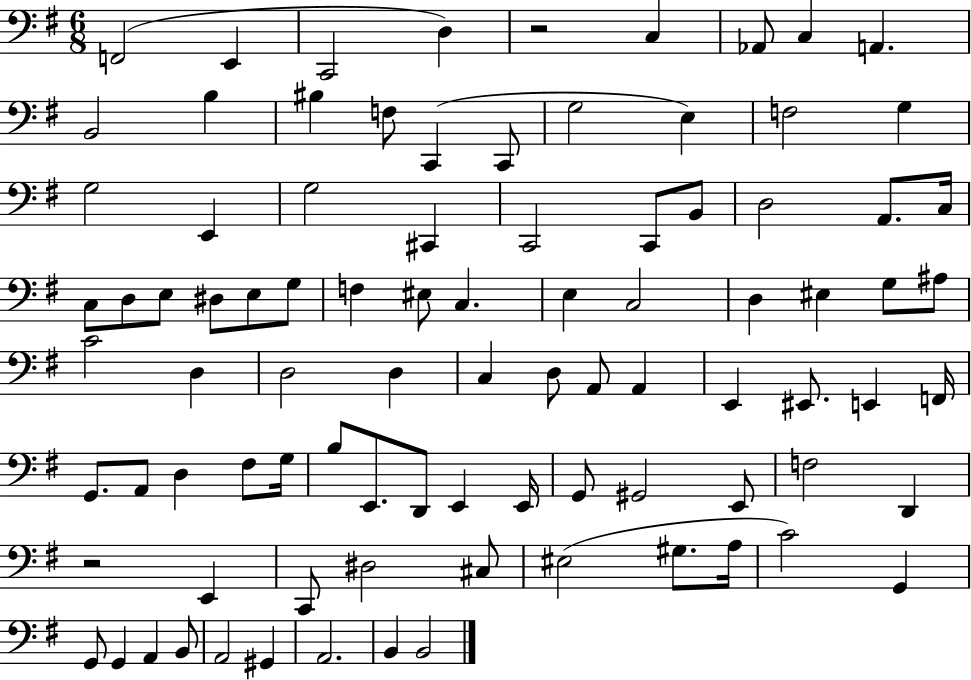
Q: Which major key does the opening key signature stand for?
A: G major